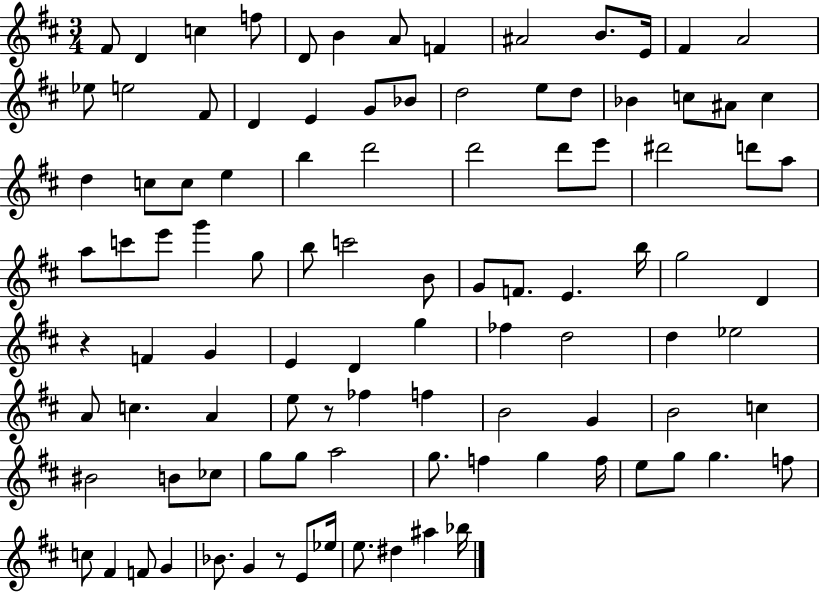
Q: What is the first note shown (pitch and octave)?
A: F#4